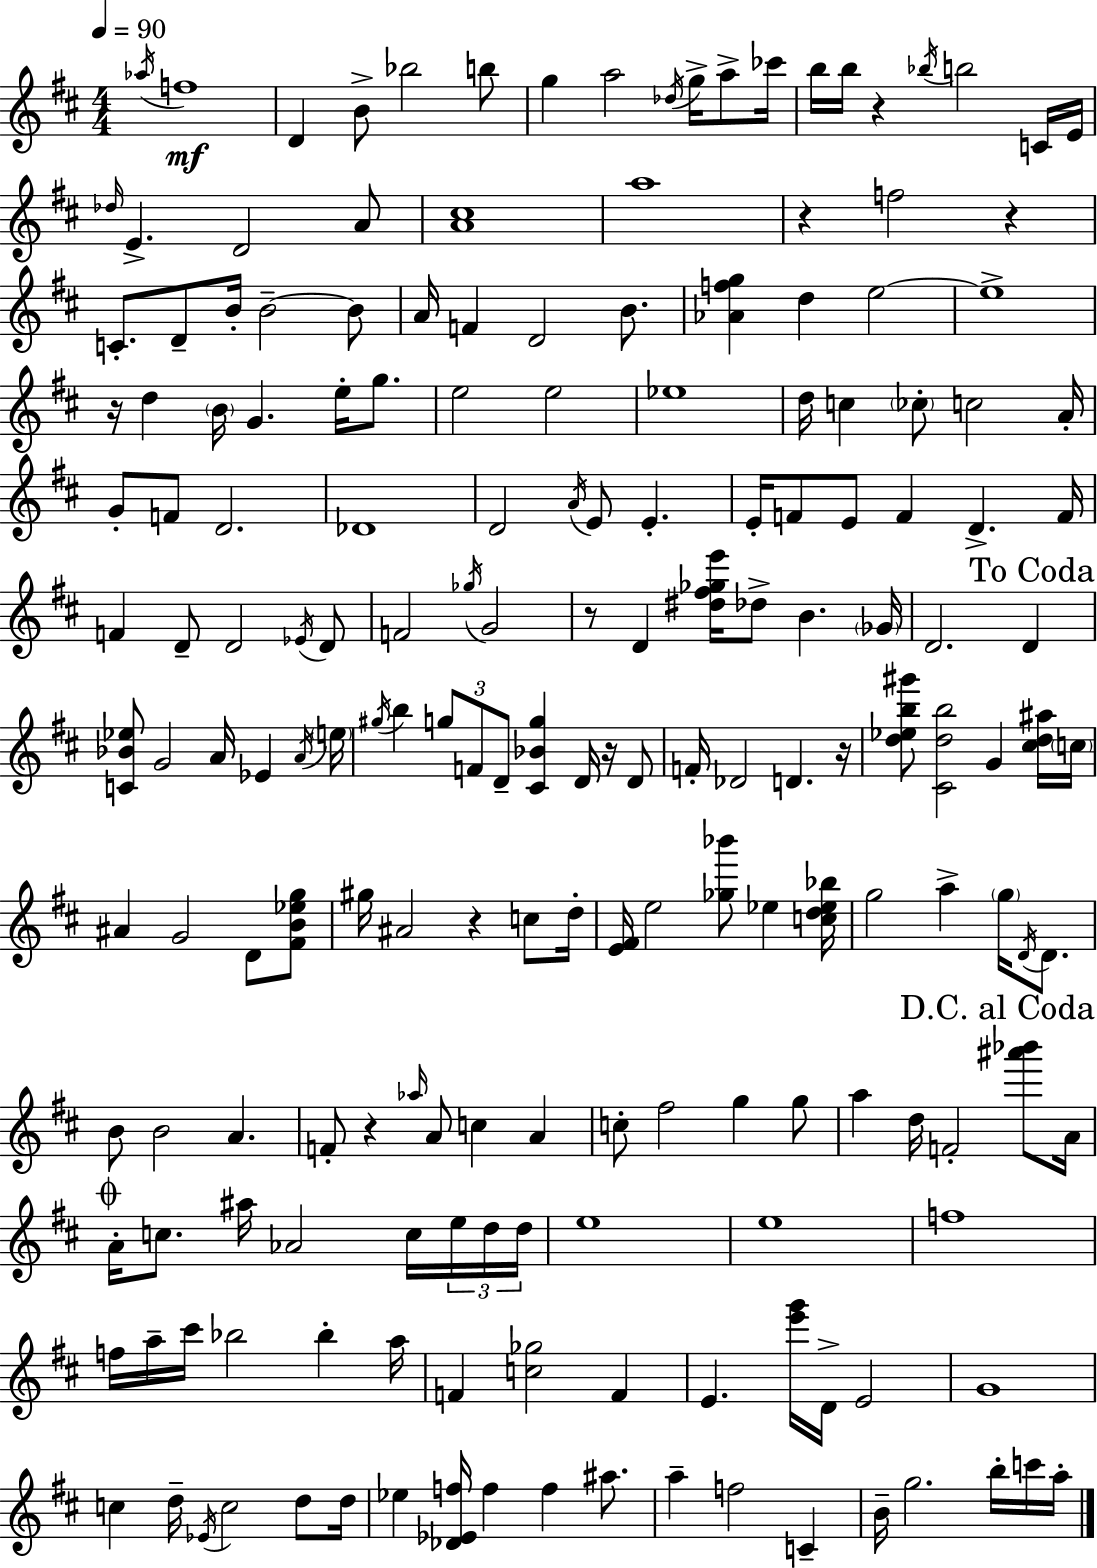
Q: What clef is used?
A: treble